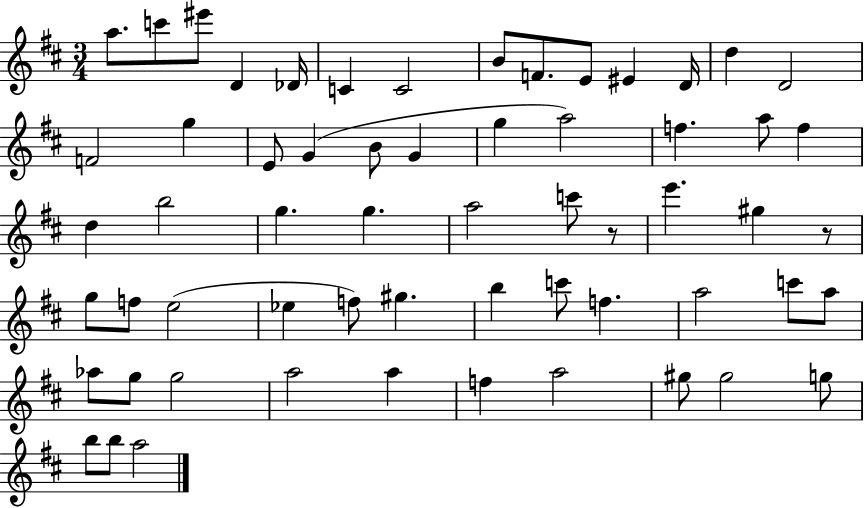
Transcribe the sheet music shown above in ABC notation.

X:1
T:
M:3/4
L:1/8
K:D
a3/2 =c' ^e' D2 _D/2 | =C2 =C4 | B =F3/2 E ^E2 D/2 | d2 D4 |
=F4 g2 | E (G2 B G2 | g2 a4) | =f3 a =f2 |
d2 b4 | g3 g3 | a4 =c' z | e'3 ^g2 z |
g =f (e4 | _e2 =f) ^g3 | b2 =c' =f3 | a4 =c' a |
_a g g4 | a4 a2 | =f2 a4 | ^g ^g4 =g |
b b a4 |]